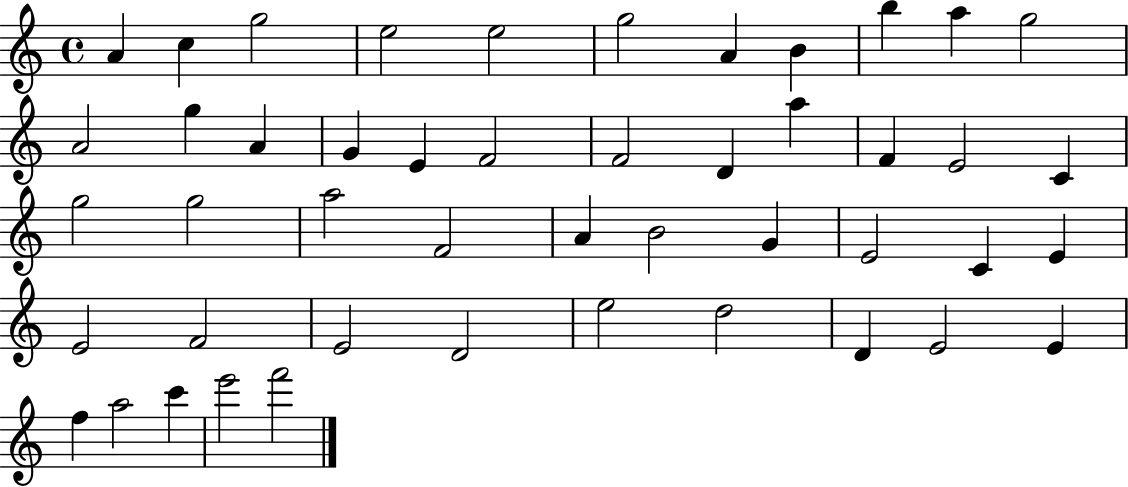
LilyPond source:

{
  \clef treble
  \time 4/4
  \defaultTimeSignature
  \key c \major
  a'4 c''4 g''2 | e''2 e''2 | g''2 a'4 b'4 | b''4 a''4 g''2 | \break a'2 g''4 a'4 | g'4 e'4 f'2 | f'2 d'4 a''4 | f'4 e'2 c'4 | \break g''2 g''2 | a''2 f'2 | a'4 b'2 g'4 | e'2 c'4 e'4 | \break e'2 f'2 | e'2 d'2 | e''2 d''2 | d'4 e'2 e'4 | \break f''4 a''2 c'''4 | e'''2 f'''2 | \bar "|."
}